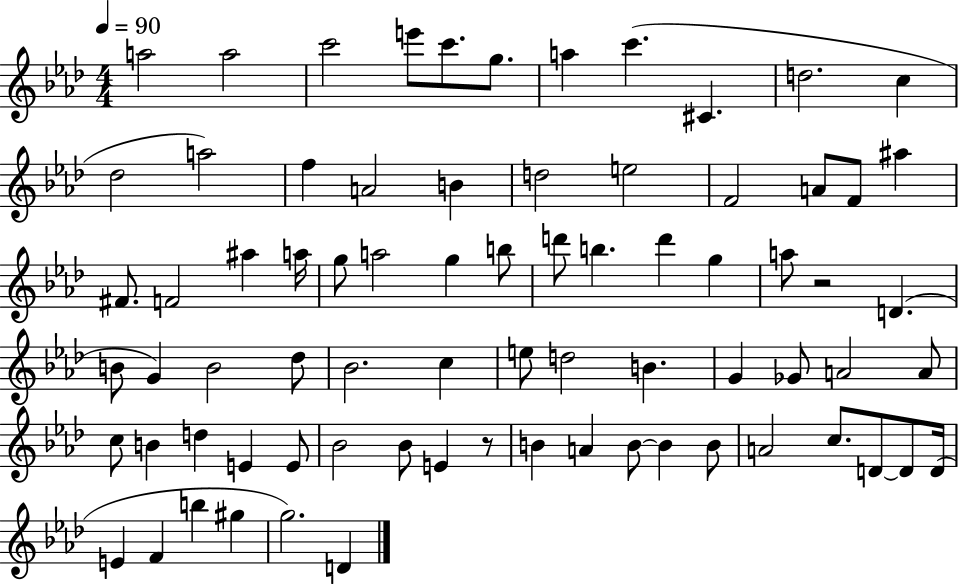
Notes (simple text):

A5/h A5/h C6/h E6/e C6/e. G5/e. A5/q C6/q. C#4/q. D5/h. C5/q Db5/h A5/h F5/q A4/h B4/q D5/h E5/h F4/h A4/e F4/e A#5/q F#4/e. F4/h A#5/q A5/s G5/e A5/h G5/q B5/e D6/e B5/q. D6/q G5/q A5/e R/h D4/q. B4/e G4/q B4/h Db5/e Bb4/h. C5/q E5/e D5/h B4/q. G4/q Gb4/e A4/h A4/e C5/e B4/q D5/q E4/q E4/e Bb4/h Bb4/e E4/q R/e B4/q A4/q B4/e B4/q B4/e A4/h C5/e. D4/e D4/e D4/s E4/q F4/q B5/q G#5/q G5/h. D4/q